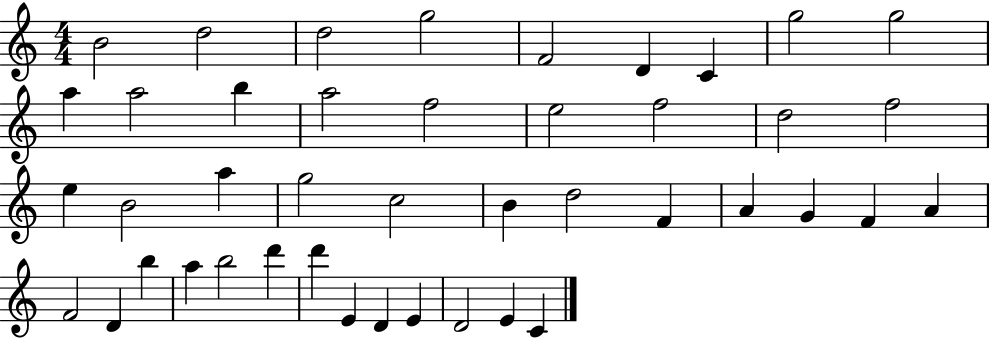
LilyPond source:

{
  \clef treble
  \numericTimeSignature
  \time 4/4
  \key c \major
  b'2 d''2 | d''2 g''2 | f'2 d'4 c'4 | g''2 g''2 | \break a''4 a''2 b''4 | a''2 f''2 | e''2 f''2 | d''2 f''2 | \break e''4 b'2 a''4 | g''2 c''2 | b'4 d''2 f'4 | a'4 g'4 f'4 a'4 | \break f'2 d'4 b''4 | a''4 b''2 d'''4 | d'''4 e'4 d'4 e'4 | d'2 e'4 c'4 | \break \bar "|."
}